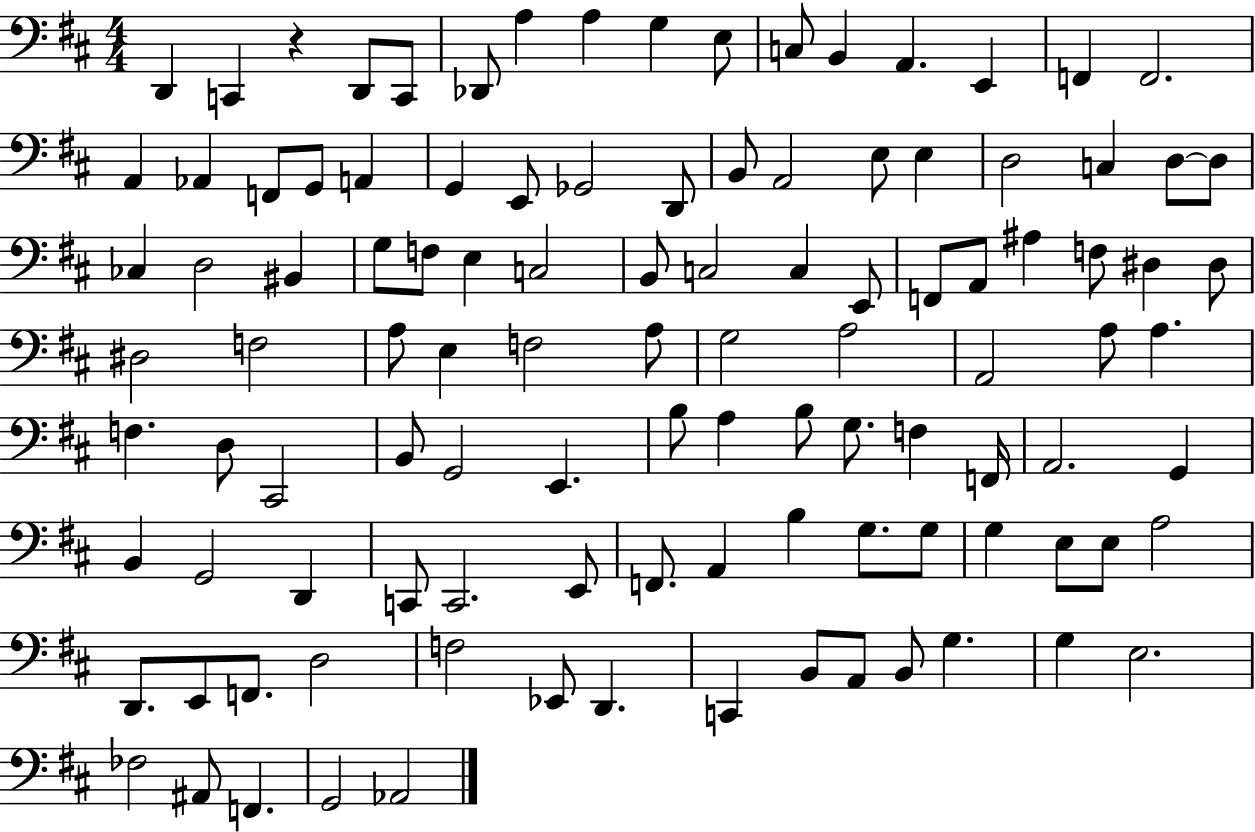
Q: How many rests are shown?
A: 1